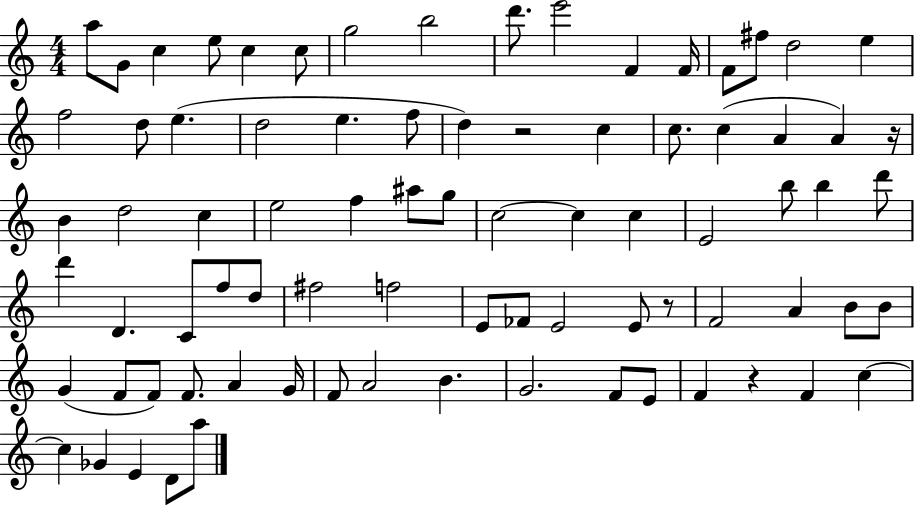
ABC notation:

X:1
T:
M:4/4
L:1/8
K:C
a G c2 e c2 c | g4 b4 | d'3/2 e'4 F2 F/2 | F ^f d4 e2 |
f4 d (e3 | d4 e3 f | d2) z4 c2 | c3/2 (c2 A2 A2) z/2 |
B2 d4 c2 | e4 f2 ^a g | c4- c2 c2 | E4 b b2 d' |
d'2 D3 C f d | ^f4 =f4 | E _F E4 E z | F4 A2 B B |
(G2 F F) F3/2 A2 G/2 | F A4 B3 | G6 F E | F2 z2 F2 c2- |
c2 _G2 E2 D a |]